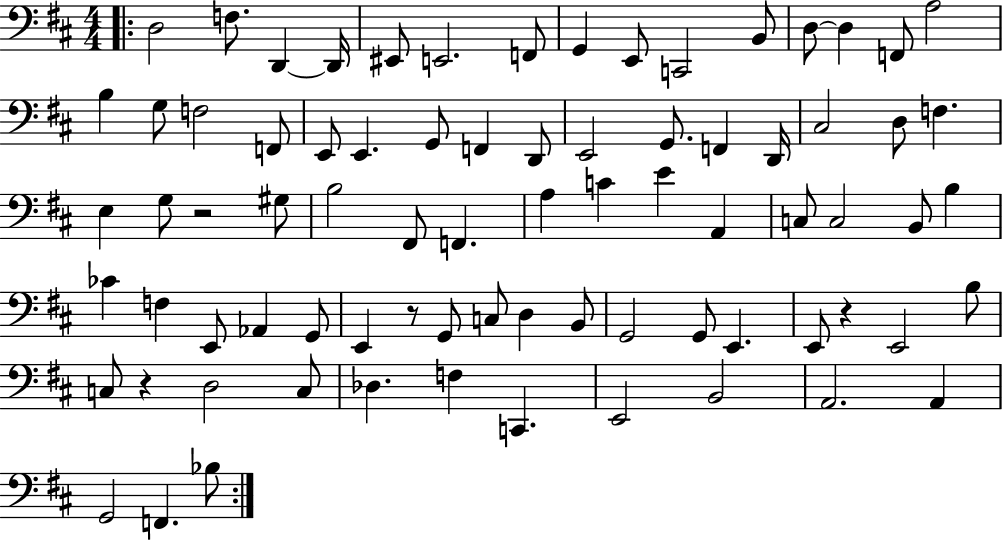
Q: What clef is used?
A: bass